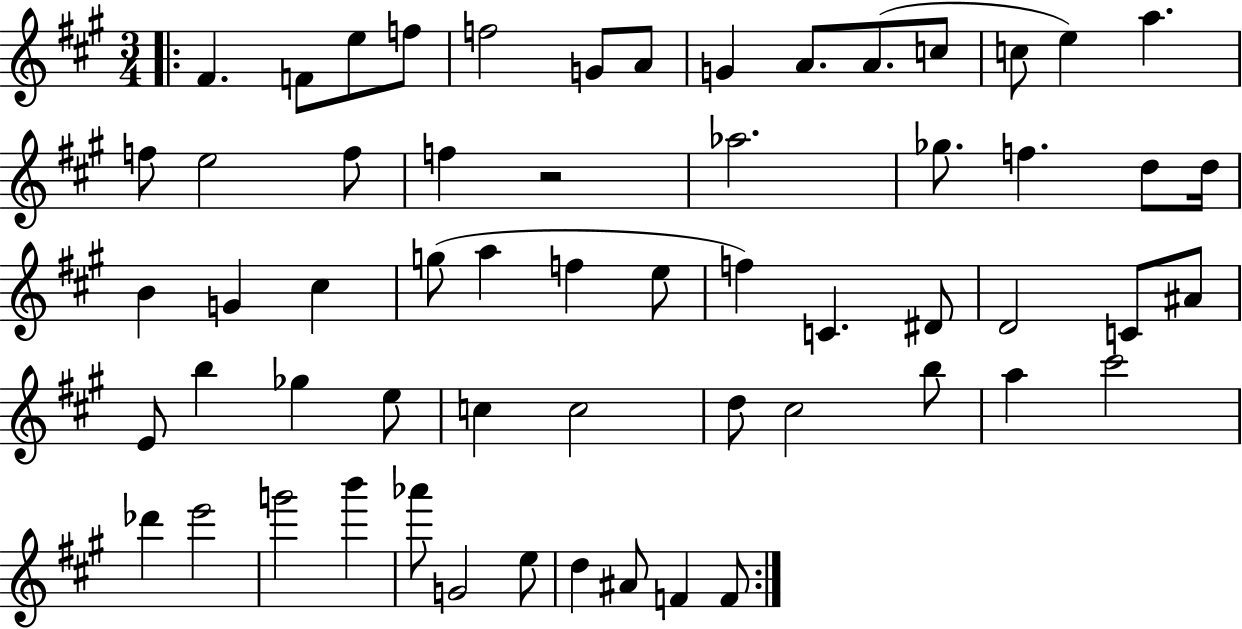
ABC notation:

X:1
T:
M:3/4
L:1/8
K:A
|: F3 =F e =f | =f4 =G A | =G2 A3/2 (A3/2 =c | =c e2) a3 |
=f e4 =f | =f2 z4 | _a6 | _g3/2 =f3 d d/2 |
B2 =G2 c2 | (=g a2 =f2 e | =f2) =C3 ^D | D4 =C ^A |
E b2 _g2 e | =c2 =c4 | d c4 b | a2 c'4 |
_d'2 e'4 | =g'4 b'2 | _a' =G4 e | d2 ^A =F2 =F :|